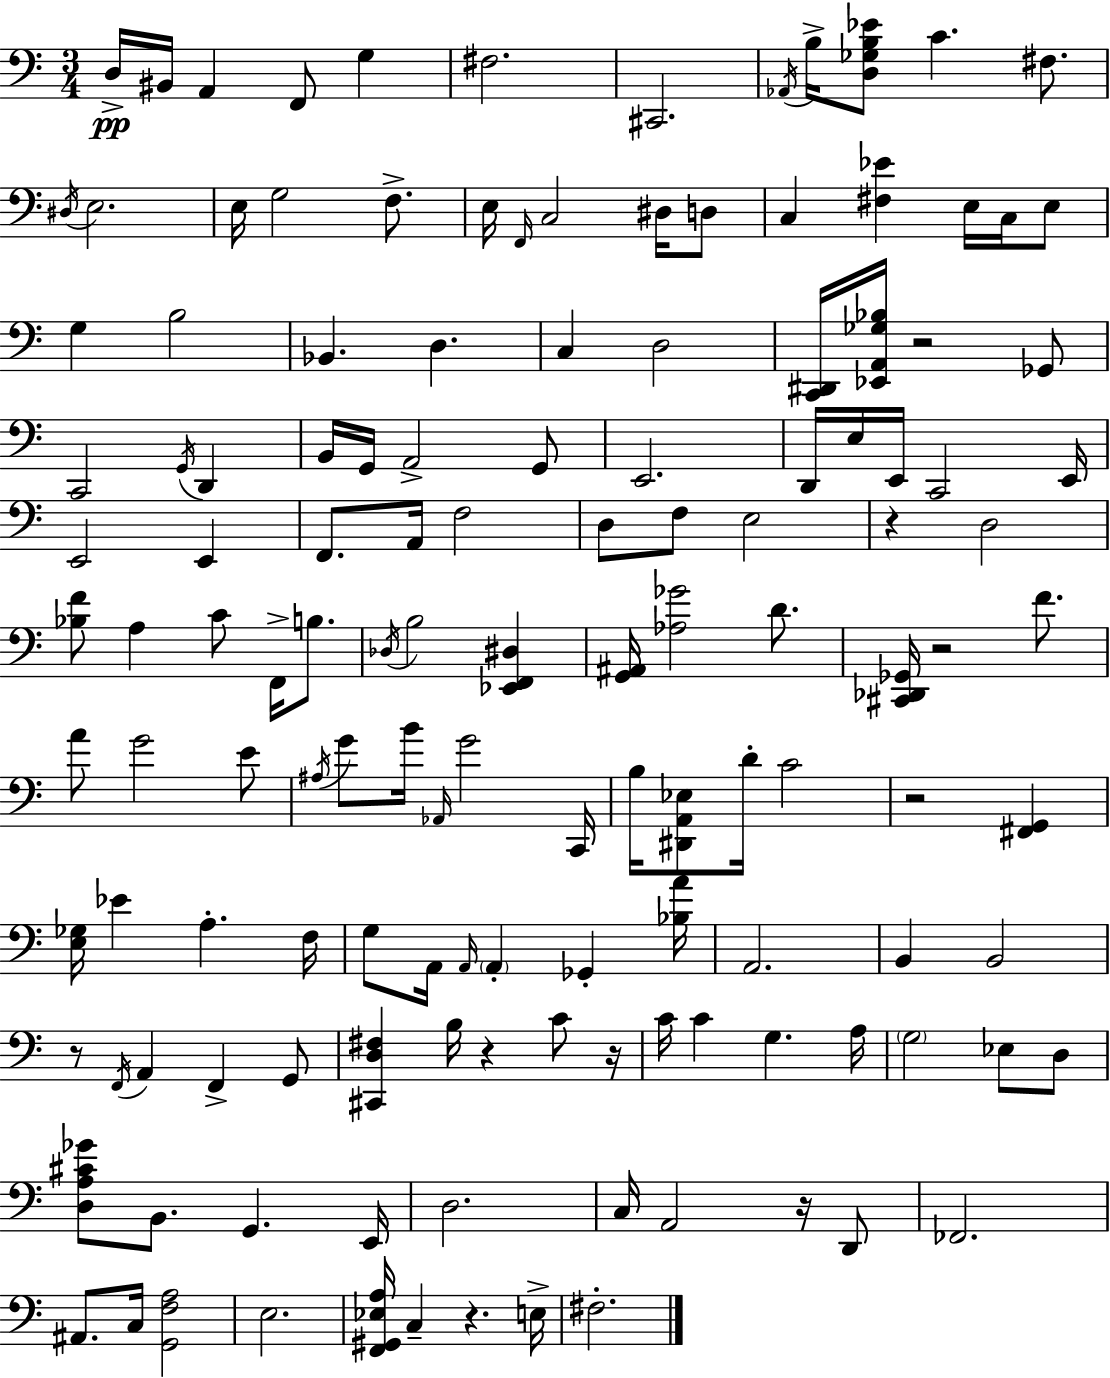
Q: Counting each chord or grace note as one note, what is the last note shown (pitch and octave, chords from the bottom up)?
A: F#3